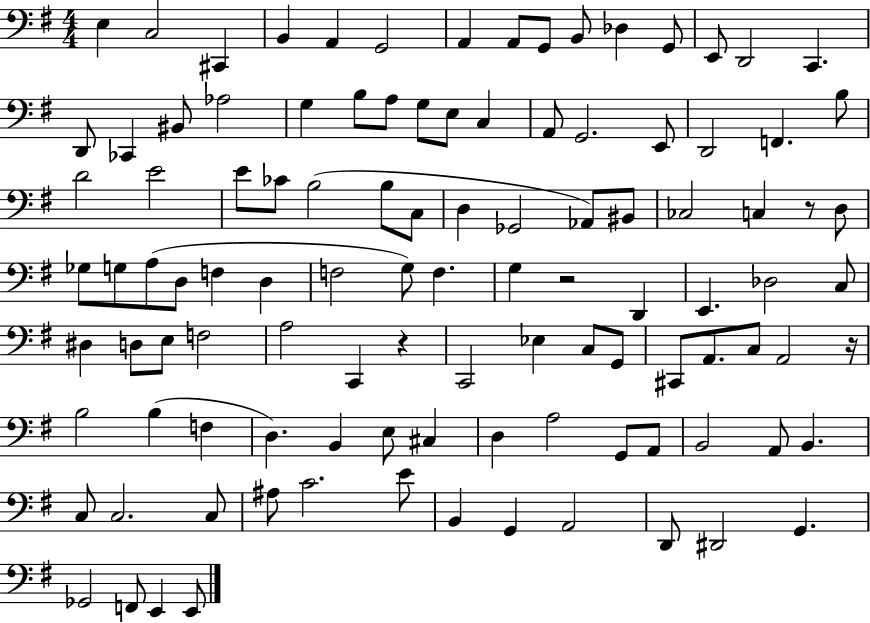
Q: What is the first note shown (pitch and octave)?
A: E3